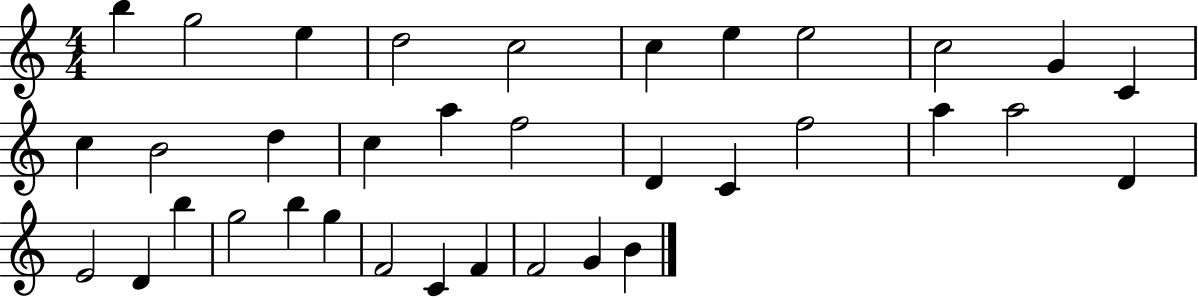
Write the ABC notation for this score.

X:1
T:
M:4/4
L:1/8
K:C
b2 g4 e2 | d4 c4 | c2 e2 e4 | c4 G2 C2 |
c2 B4 d2 | c2 a2 f4 | D2 C2 f4 | a2 a4 D2 |
E4 D2 b2 | g4 b2 g2 | F4 C2 F2 | F4 G2 B2 |]